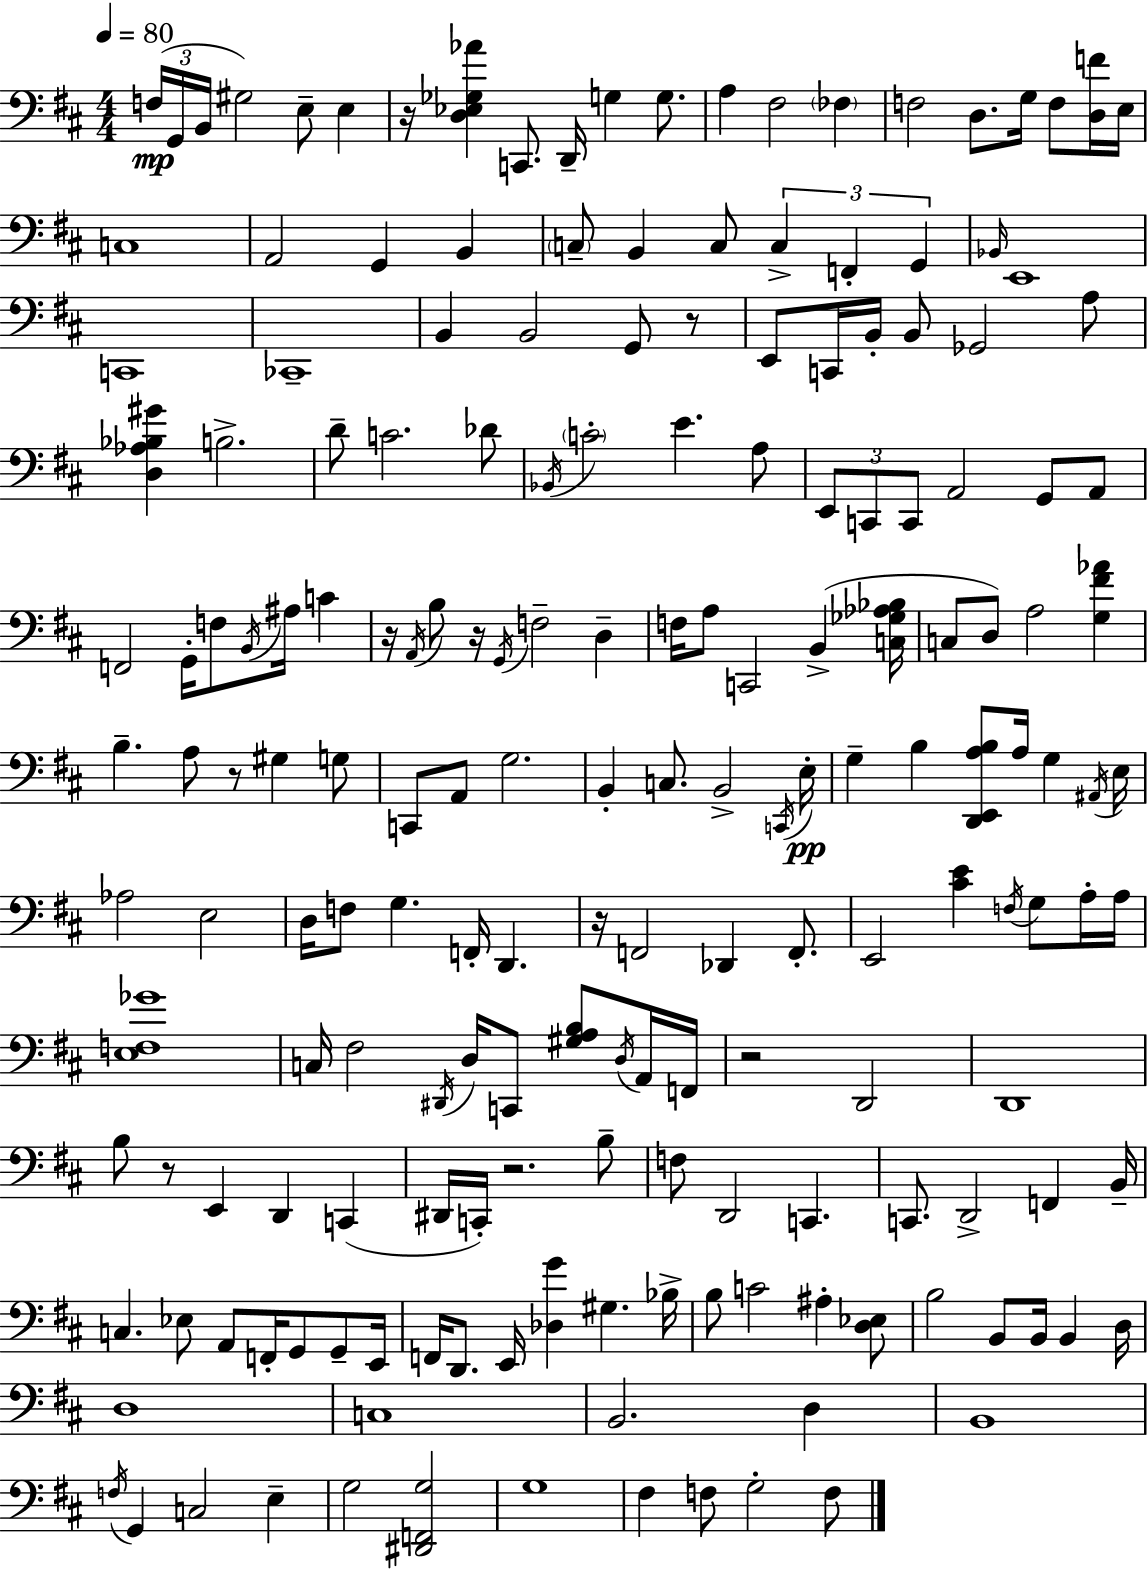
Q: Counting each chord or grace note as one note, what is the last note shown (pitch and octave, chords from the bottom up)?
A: F3